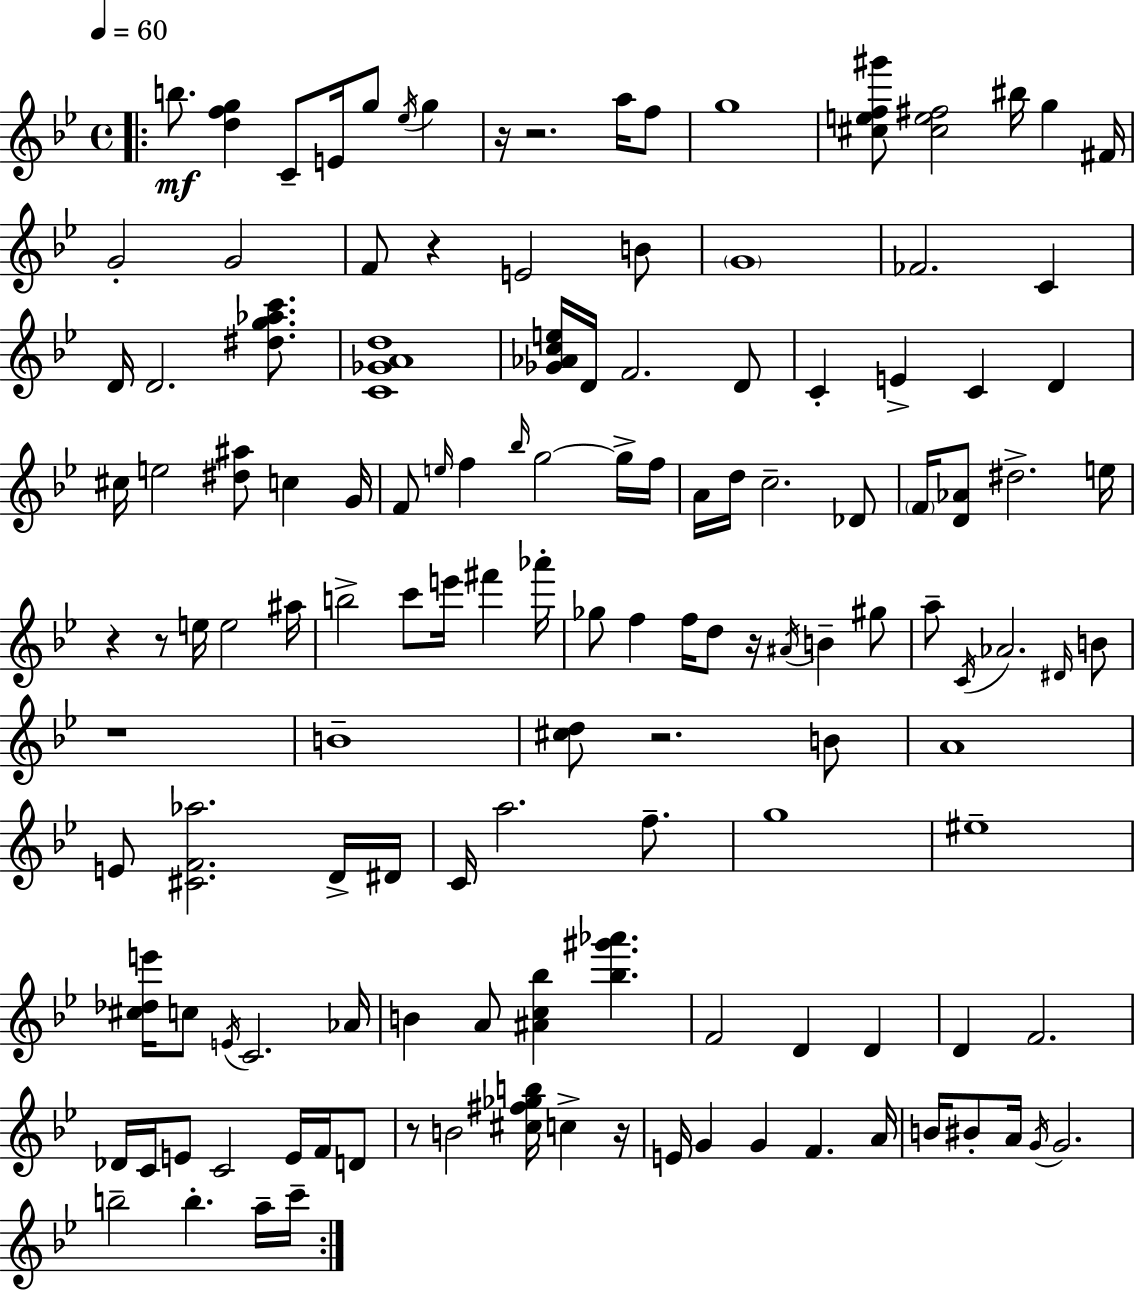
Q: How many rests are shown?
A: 10